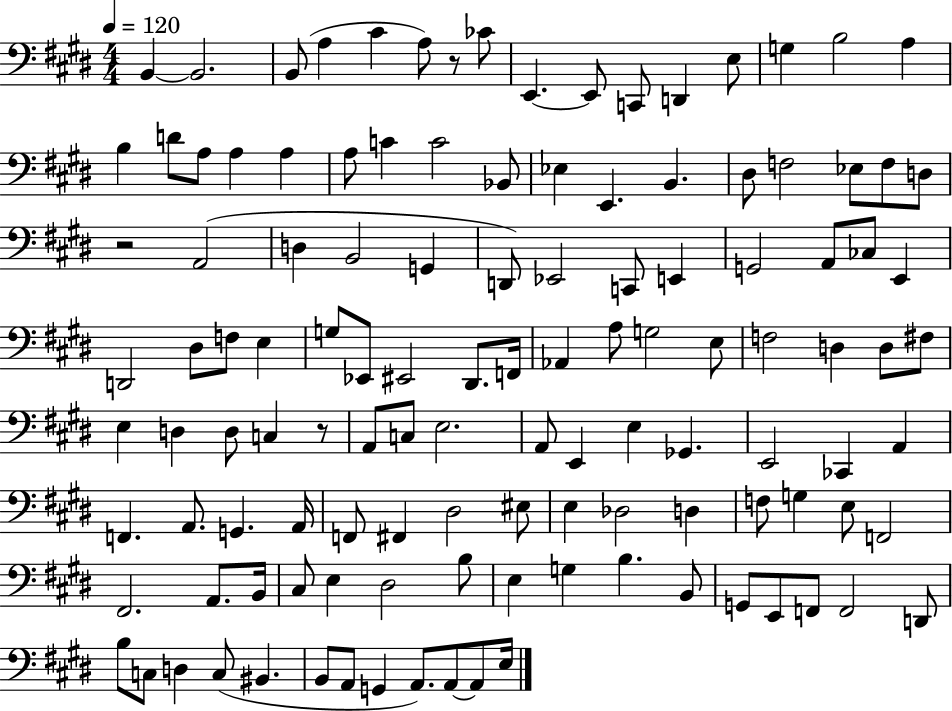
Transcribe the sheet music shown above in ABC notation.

X:1
T:
M:4/4
L:1/8
Q:1/4=120
K:E clef=bass
B,,2- B,,6 | (B,, A,2 C2 A,) z _C | E,,3- E,, =C,, =D,,2 E, | =G,2 B,4 A,2 |
B,2 =D A, A,2 A,2 | A, =C2 =C4 _B,, | _E,2 =E,,3 B,,3 | D, =F,4 _E, =F, =D, |
z4 (A,,4 | =D,2 B,,4 =G,,2 | =D,,) _E,,4 =C,, =E,,2 | =G,,4 A,, _C, E,,2 |
=D,,4 ^D, =F, E,2 | =G, _E,, ^E,,4 D,,3/2 =F,,/2 | _A,,2 =A, =G,4 E, | =F,4 =D,2 =D, ^F, |
E,2 =D,2 =D, =C,2 z | A,, =C, E,6 | A,, E,,2 E,2 _G,,3 | E,,4 _C,,2 A,,2 |
=F,,3 A,,3/2 =G,,3 A,,/2 | =F,, ^F,,2 D,4 ^E, | E,2 _D,4 =D,2 | =F, =G,2 E, =F,,4 |
F,,6 A,,3/2 B,,/2 | C, E,2 D,4 B, | E,2 =G,2 B,3 B,, | =G,, E,, =F,, =F,,4 =D,, |
B, =C, =D,2 (=C, ^B,,3 | B,, A,, =G,,2 A,,3/2) A,,- A,, E,/2 |]